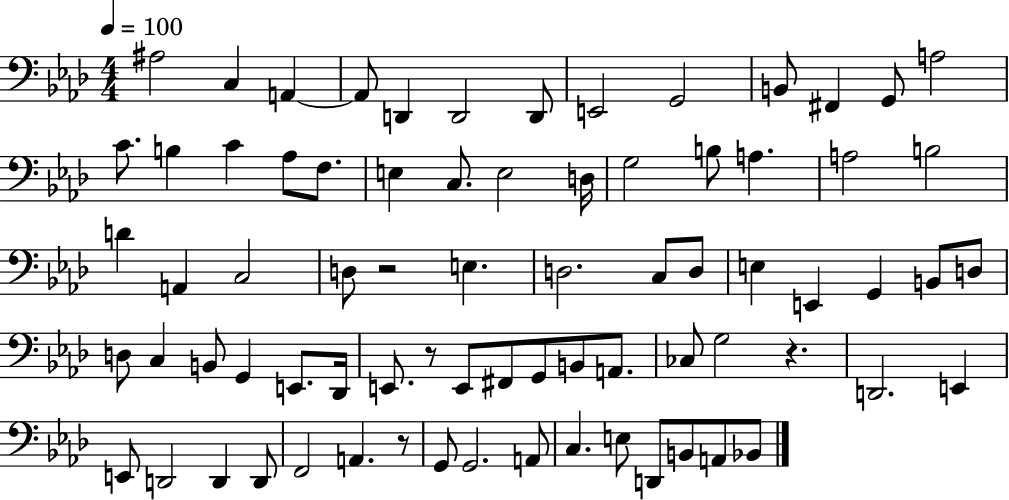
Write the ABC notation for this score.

X:1
T:
M:4/4
L:1/8
Q:1/4=100
K:Ab clef=bass
^A,4 C,2 =A,,2- | =A,, =D,,2 =D,,4 =D,, | =E,,4 G,,4 | =B,, ^F,,2 G,, =A,4 |
C3/2 =B,2 C2 A, F,3/2 | =E,2 C,3/2 =E,4 =D,/2 | G,4 =B, =A,3 | =A,4 =B,4 |
=D2 =A,,2 C,4 | =D, z4 =E,3 | =D,6 C, =D, | =E,2 =E,,2 G,,2 =B,, =D, |
=D, C,2 =B,, G,,2 =E,,3/2 _D,,/2 | =E,,3/2 z =E,, ^F,, G,, =B,, =A,,3/2 | _C, G,4 z3 | =D,,6 =E,,2 |
=E,, =D,,4 =D,,2 =D,, | F,,4 =A,,3 z | G,, G,,6 =A,, | C,3 =E, =D,, =B,, =A,, _B,, |]